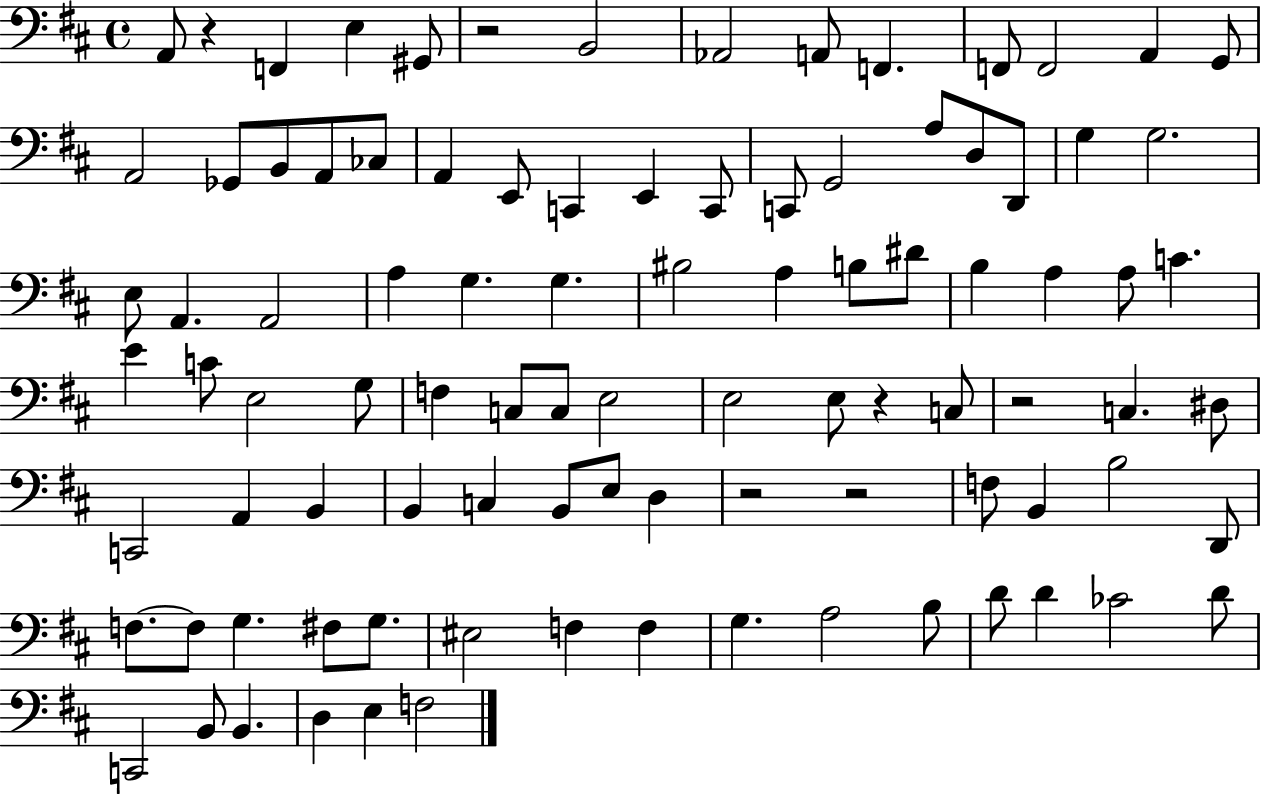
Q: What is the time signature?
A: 4/4